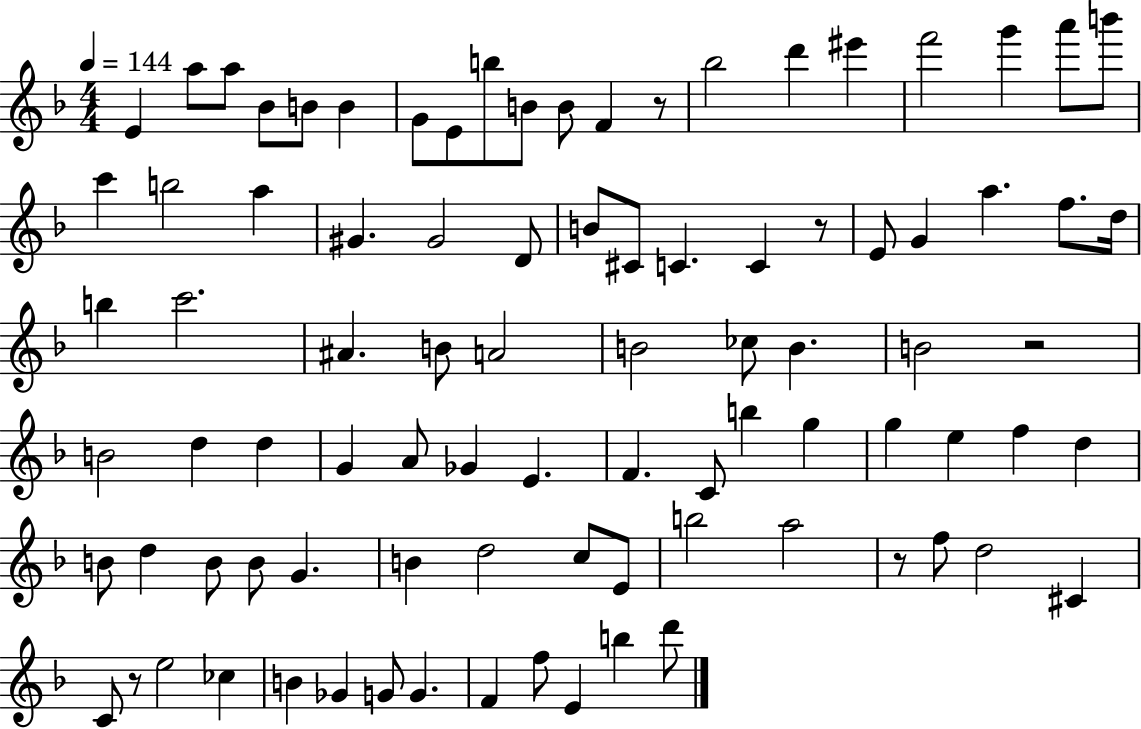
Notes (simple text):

E4/q A5/e A5/e Bb4/e B4/e B4/q G4/e E4/e B5/e B4/e B4/e F4/q R/e Bb5/h D6/q E#6/q F6/h G6/q A6/e B6/e C6/q B5/h A5/q G#4/q. G#4/h D4/e B4/e C#4/e C4/q. C4/q R/e E4/e G4/q A5/q. F5/e. D5/s B5/q C6/h. A#4/q. B4/e A4/h B4/h Cb5/e B4/q. B4/h R/h B4/h D5/q D5/q G4/q A4/e Gb4/q E4/q. F4/q. C4/e B5/q G5/q G5/q E5/q F5/q D5/q B4/e D5/q B4/e B4/e G4/q. B4/q D5/h C5/e E4/e B5/h A5/h R/e F5/e D5/h C#4/q C4/e R/e E5/h Cb5/q B4/q Gb4/q G4/e G4/q. F4/q F5/e E4/q B5/q D6/e